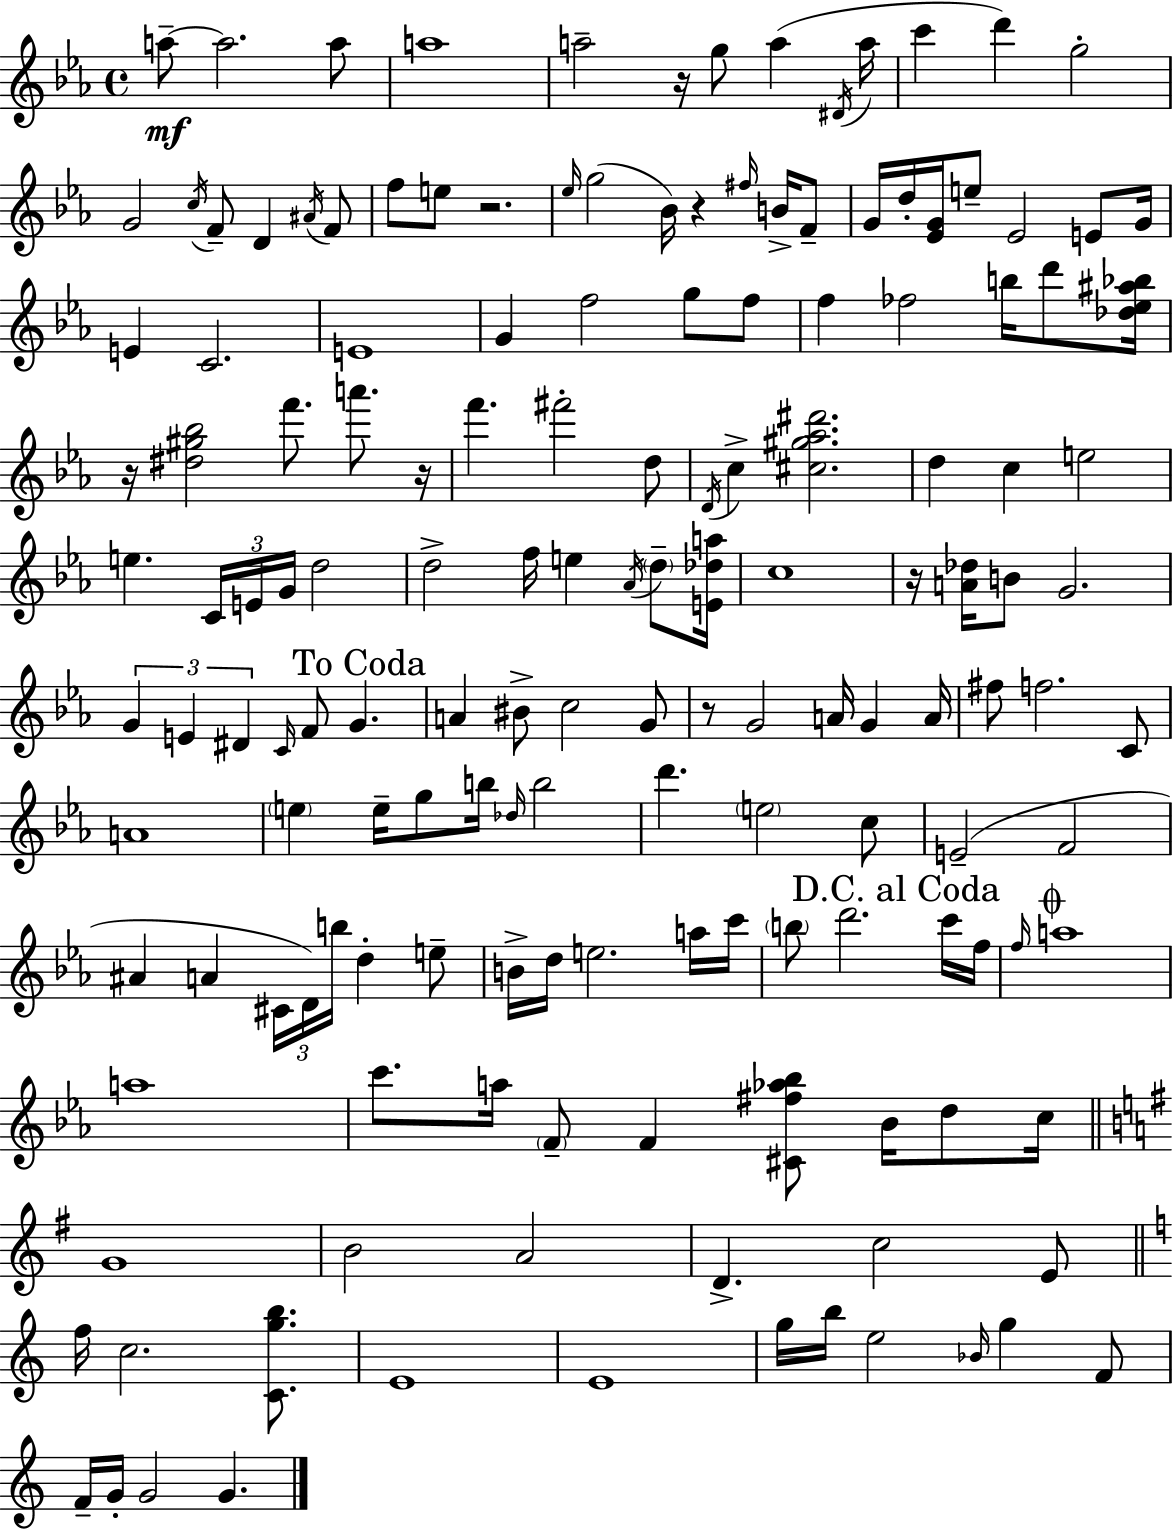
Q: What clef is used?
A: treble